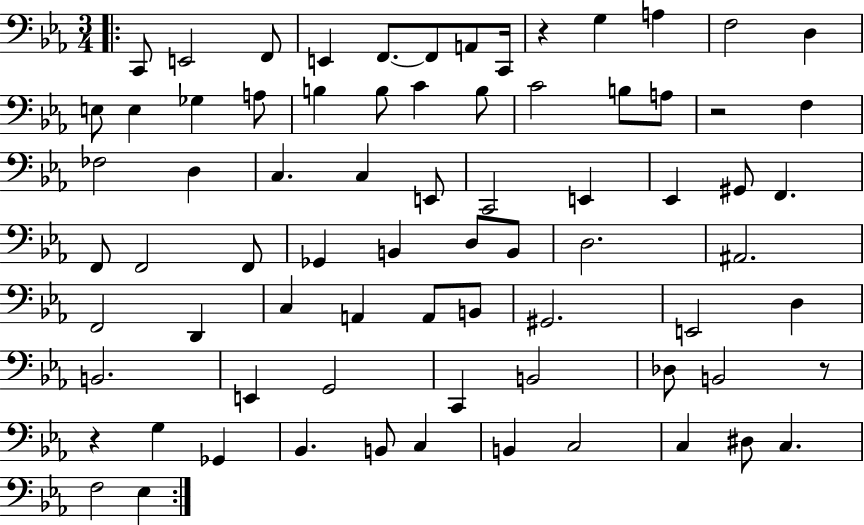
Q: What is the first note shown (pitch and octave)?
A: C2